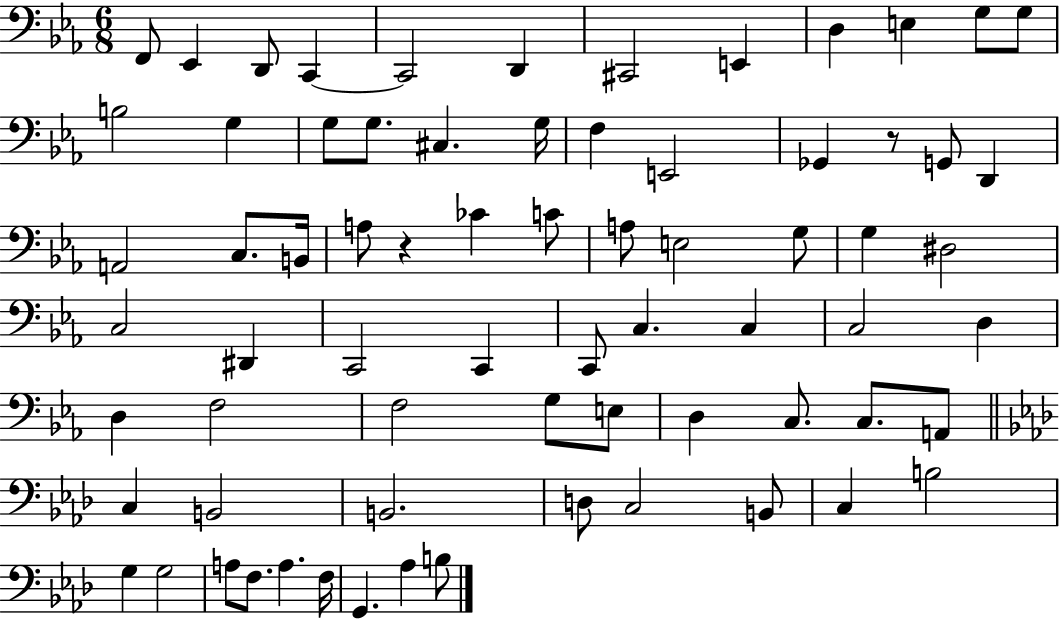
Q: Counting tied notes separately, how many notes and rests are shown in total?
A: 71